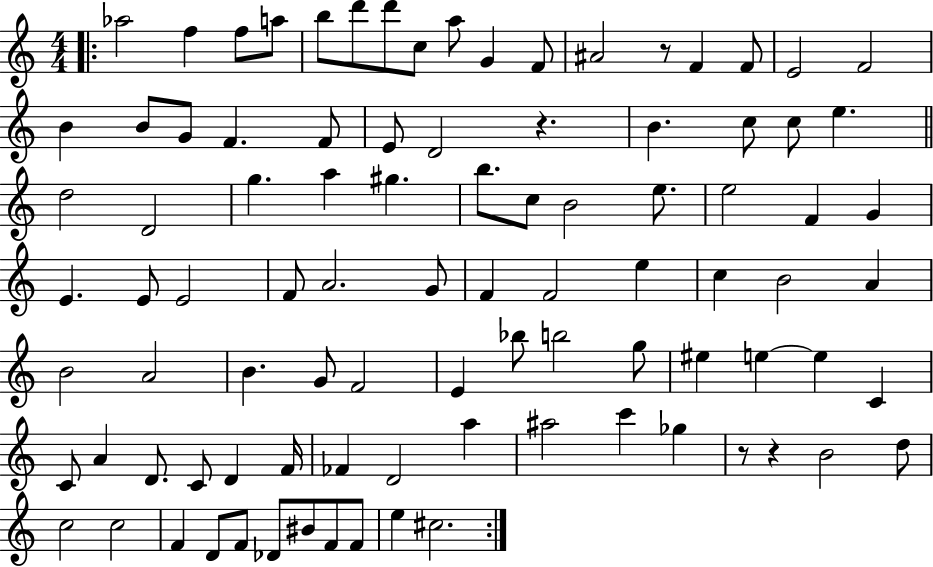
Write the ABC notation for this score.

X:1
T:
M:4/4
L:1/8
K:C
|: _a4 f2 f =a | b d' d' c a G2 F | ^A4 z F2 F | E4 F4 |
B2 B G F3 F | E D4 z3 | B3 c c e3 ||
K:C
d4 D4 | g3 a2 ^g3 | b3/2 c B4 e3/2 | e4 F2 G2 |
E3 E E4 | F A6 G | F2 F4 e2 | c2 B4 A2 |
B4 A4 | B3 G F4 | E2 _b =b4 g | ^e2 =e2- =e2 C2 |
C A2 D3/2 C D2 F/2 | _F2 D4 a2 | ^a4 c'2 _g2 | z z2 B4 d |
c4 c4 | F2 D F _D ^B F F | e2 ^c6 :|